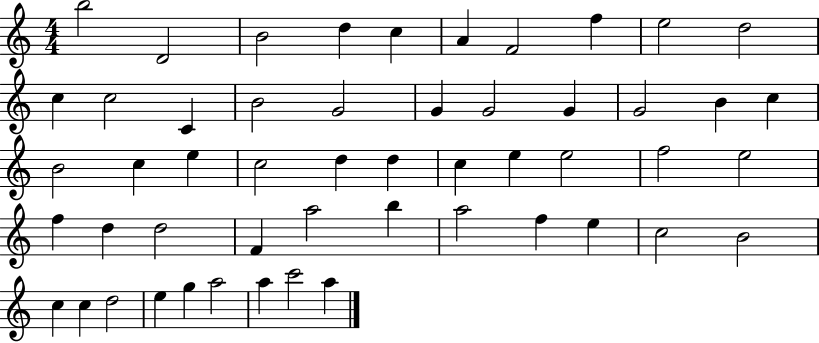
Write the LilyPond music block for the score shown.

{
  \clef treble
  \numericTimeSignature
  \time 4/4
  \key c \major
  b''2 d'2 | b'2 d''4 c''4 | a'4 f'2 f''4 | e''2 d''2 | \break c''4 c''2 c'4 | b'2 g'2 | g'4 g'2 g'4 | g'2 b'4 c''4 | \break b'2 c''4 e''4 | c''2 d''4 d''4 | c''4 e''4 e''2 | f''2 e''2 | \break f''4 d''4 d''2 | f'4 a''2 b''4 | a''2 f''4 e''4 | c''2 b'2 | \break c''4 c''4 d''2 | e''4 g''4 a''2 | a''4 c'''2 a''4 | \bar "|."
}